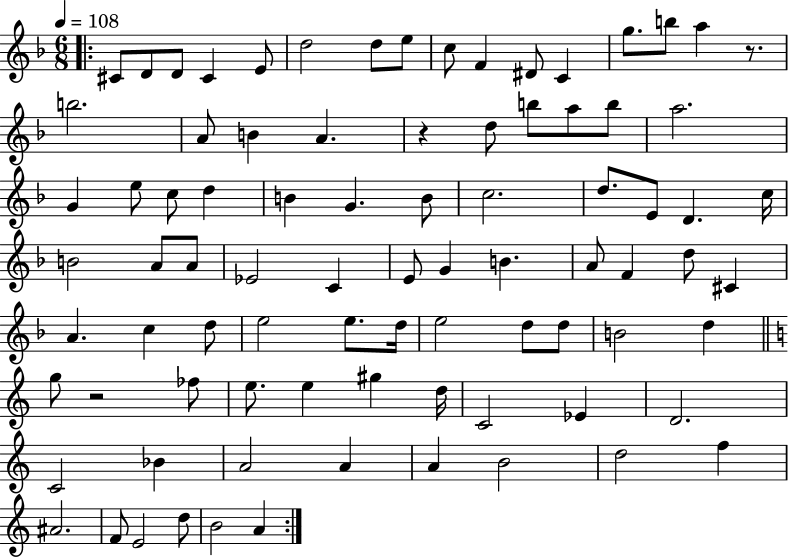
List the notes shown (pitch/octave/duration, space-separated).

C#4/e D4/e D4/e C#4/q E4/e D5/h D5/e E5/e C5/e F4/q D#4/e C4/q G5/e. B5/e A5/q R/e. B5/h. A4/e B4/q A4/q. R/q D5/e B5/e A5/e B5/e A5/h. G4/q E5/e C5/e D5/q B4/q G4/q. B4/e C5/h. D5/e. E4/e D4/q. C5/s B4/h A4/e A4/e Eb4/h C4/q E4/e G4/q B4/q. A4/e F4/q D5/e C#4/q A4/q. C5/q D5/e E5/h E5/e. D5/s E5/h D5/e D5/e B4/h D5/q G5/e R/h Fb5/e E5/e. E5/q G#5/q D5/s C4/h Eb4/q D4/h. C4/h Bb4/q A4/h A4/q A4/q B4/h D5/h F5/q A#4/h. F4/e E4/h D5/e B4/h A4/q